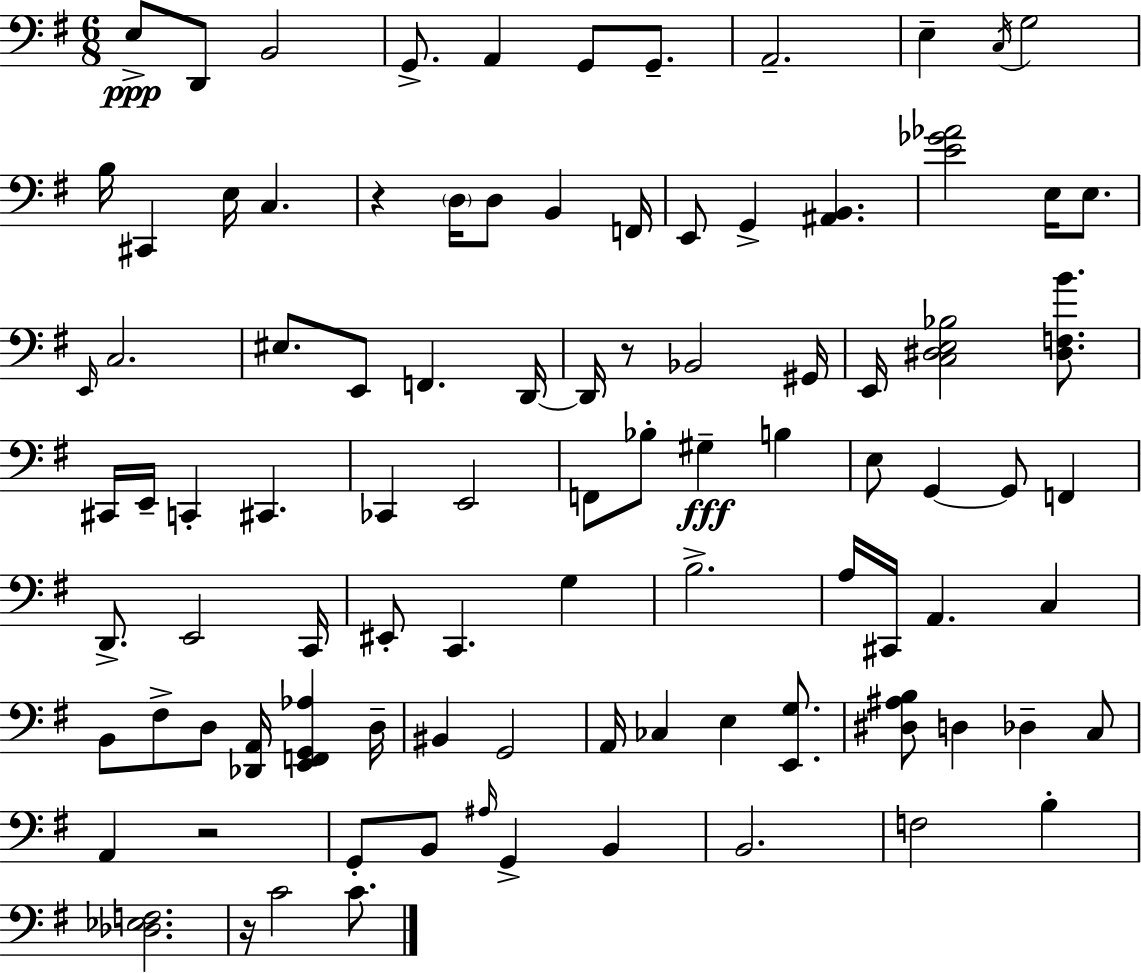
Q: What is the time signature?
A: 6/8